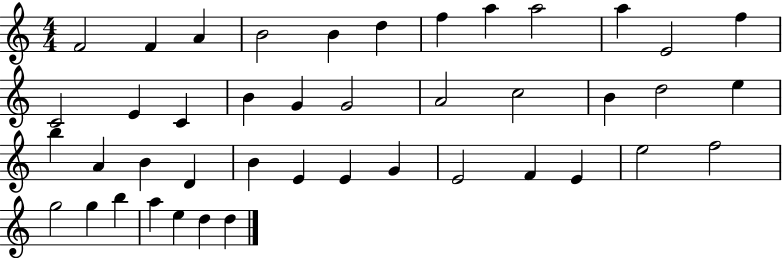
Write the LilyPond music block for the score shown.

{
  \clef treble
  \numericTimeSignature
  \time 4/4
  \key c \major
  f'2 f'4 a'4 | b'2 b'4 d''4 | f''4 a''4 a''2 | a''4 e'2 f''4 | \break c'2 e'4 c'4 | b'4 g'4 g'2 | a'2 c''2 | b'4 d''2 e''4 | \break b''4 a'4 b'4 d'4 | b'4 e'4 e'4 g'4 | e'2 f'4 e'4 | e''2 f''2 | \break g''2 g''4 b''4 | a''4 e''4 d''4 d''4 | \bar "|."
}